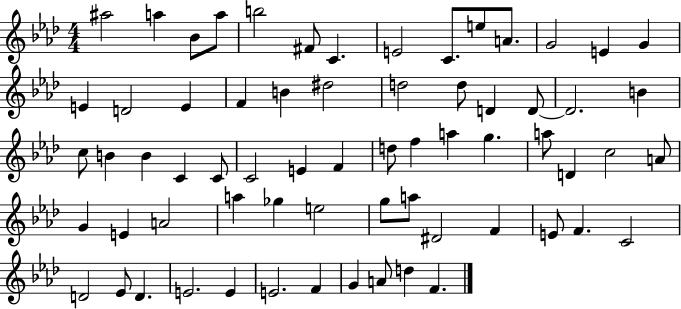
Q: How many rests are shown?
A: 0